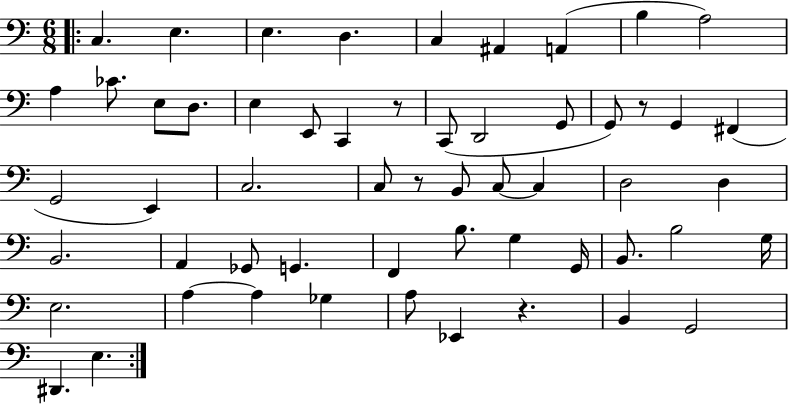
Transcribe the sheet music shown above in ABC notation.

X:1
T:
M:6/8
L:1/8
K:C clef=bass
|: C,3 E,3 | E,3 D,3 | C,2 ^A,,2 (=A,,2 | B,2 A,4) |
A,2 _C3/2 E, D,3/2 | E,2 E,, C,,2 z | (C,, D,,4 G,, | G,,) z G,,2 (^F,,2 |
G,,4 E,,2) | C,6 | C, z B,, C,- C,2 | D,4 D,2 |
B,,6 | A,,2 _G,, =G,,3 | F,,2 B,3/2 G,2 G,,/2 | B,,3/2 B,4 G,/2 |
E,6 | A,2- A,2 _G,2 | A, _E,,2 z3 | B,,2 G,,4 |
^D,,3 E,3 :|